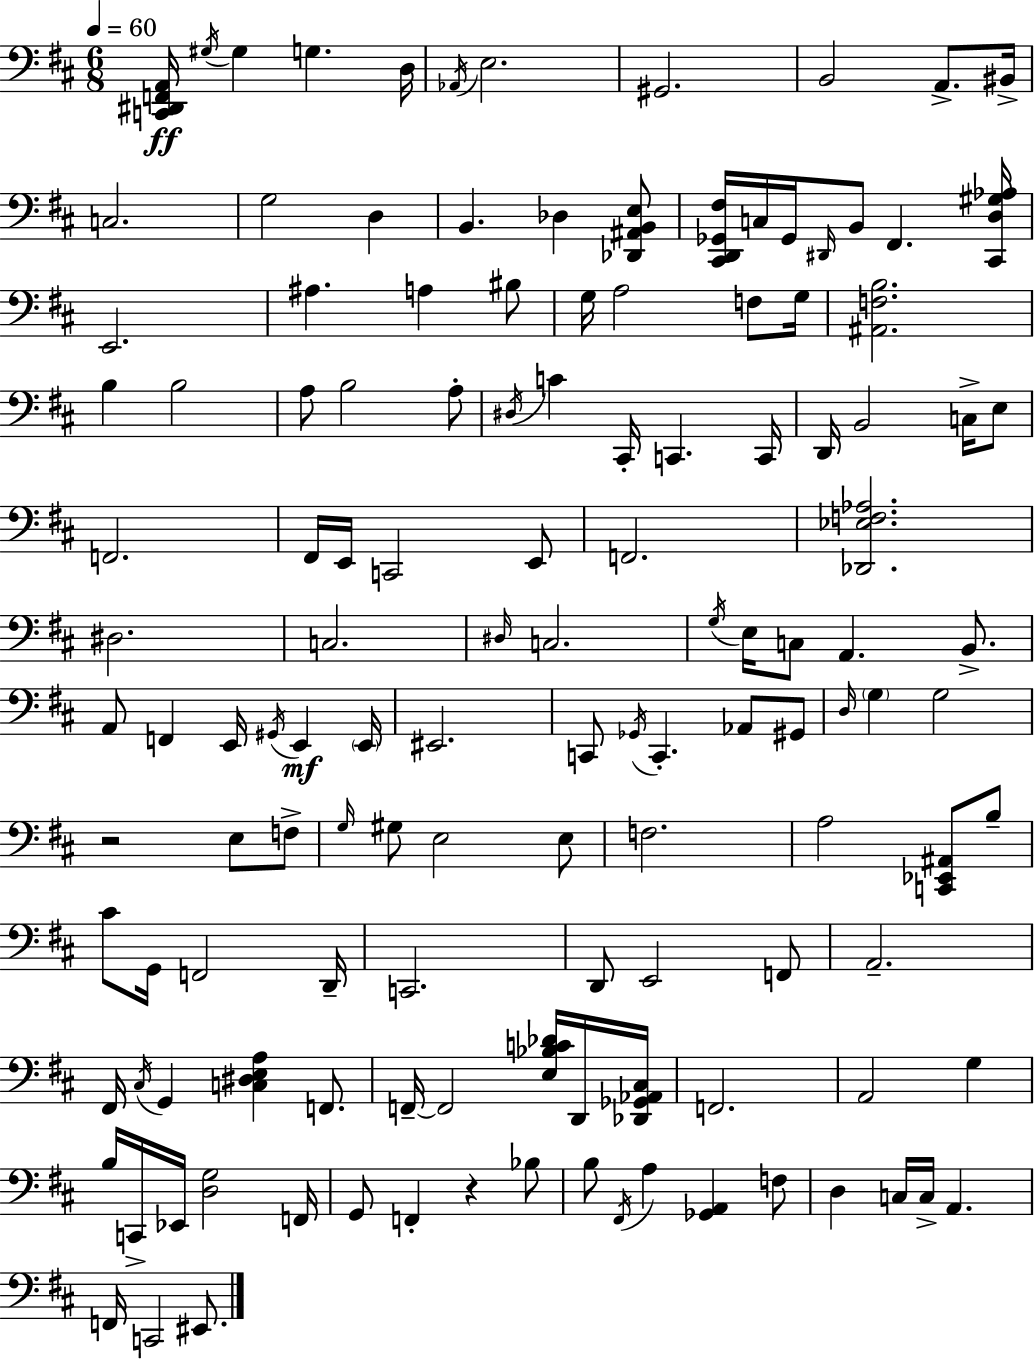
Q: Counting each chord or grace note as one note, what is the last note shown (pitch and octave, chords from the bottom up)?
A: E#2